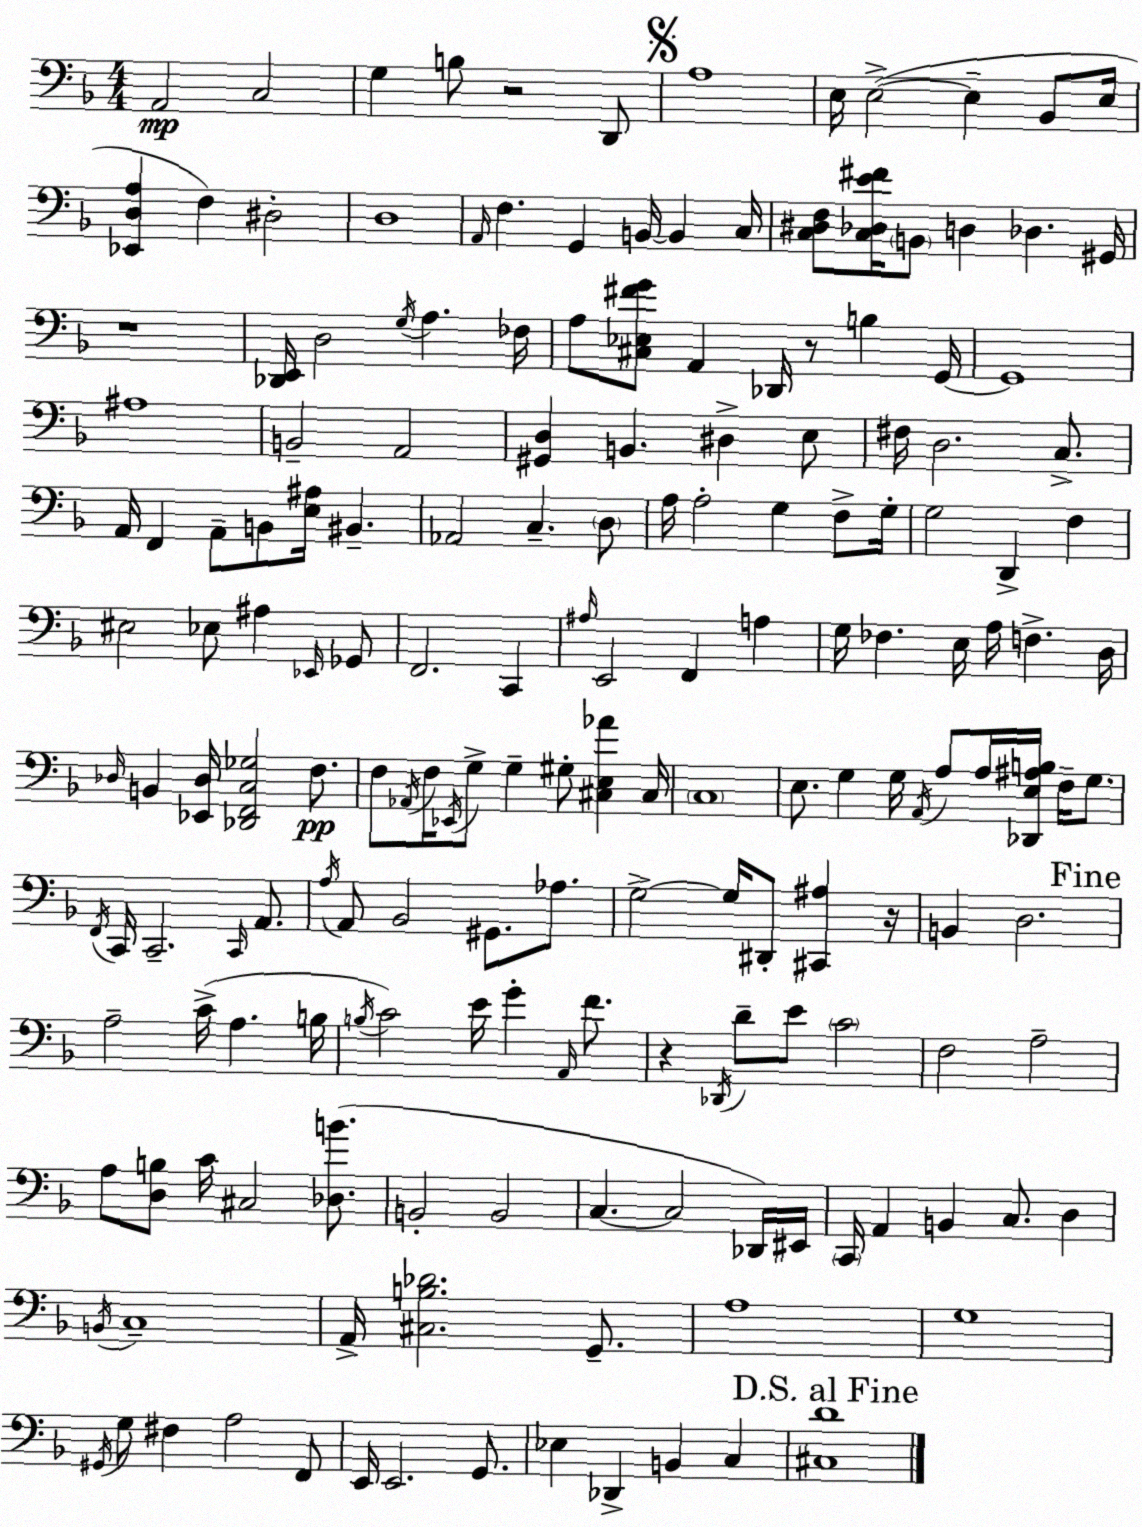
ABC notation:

X:1
T:
M:4/4
L:1/8
K:F clef=bass
!mp!A,,4 C,4 | G,2 =B, z4 D,, !segno!| A,8 | E,/2 (!accent!E,4- !tenuto!E,2 B,, E,/2 |
[_E,,D,A,]2 F,2) .^D,4 | D,8 | {A,,/2} F,3 G,,2 =B,,/2- =B,,2 C,/2 | [C,^D,F,] [C,_D,E^F]/2 =B,, =D,2 _D,3 ^G,,/2 |
z8 | [_D,,E,,]/2 =D,4 {/G,/2} A,3 _F,/2 | A, [^C,_E,^FG] A,,2 _D,,/2 z =B,2 G,,/2- | G,,8 |
^A,8 | !tenuto!=B,,4 A,,4 | [^G,,D,]2 =B,,3 !accent!^D,2 E, | ^F,/2 D,6 !accent!C,3/2 |
A,,/2 F,,2 !tenuto!A,, =B,, [E,^A,]/2 !tenuto!^B,,3 | _A,,4 !tenuto!C,3 D, | A,/2 .A,4 G,2 !accent!F, .G,/2 | G,4 !accent!D,,2 F,2 |
^E,4 _E, ^A,2 {_E,,/2} _G,, | F,,6 C,,2 | {^A,/2} E,,4 F,,2 =A,2 | G,/2 _F,3 E,/2 A,/2 !accent!=F,3 D,/2 |
{_D,/2} =B,,2 [_E,,_D,]/2 [_D,,F,,C,_G,]4 !pp!F,3/2 | F, {/_A,,/2} F,/2 {/_E,,/2} !accent!G, !tenuto!G,2 .^G, [^C,=E,_A]2 ^C,/2 | C,8 | E,3/2 G,2 G,/2 {/A,,/2} A, A,/2 [_D,,E,^A,=B,]/2 !tenuto!F,/2 G,3/2 |
{/F,,/2} C,,/2 !tenuto!C,,6 {C,,/2} A,,3/2 | {/A,/2} A,, B,,4 ^G,,3/2 _A,3/2 | !accent!G,4- G,/2 .^D,, [^C,,^A,]2 z/2 | =B,,2 D,6 "^Fine"|
!tenuto!A,4 (!accent!C/2 A,3 =B,/2 | {/=B,/2} C4) E/2 .G2 {A,,/2} F3/2 | z2 {/_D,,/2} !tenuto!=D E C4 | F,4 !tenuto!A,4 |
A, [D,=B,] C/2 ^C,4 ([_D,=B]3/2 | .=B,,4 =B,,4 | C,3- C,4 _D,,/2) ^E,,/2 | C,,/2 A,,2 =B,,2 C,3/2 D,2 |
{/=B,,/2} !tenuto!C,8 | !accent!A,,/2 [^C,=B,_D]6 !tenuto!G,,3/2 | A,8 | G,8 |
{/^G,,/2} =G, ^F,2 A,4 =F,, | E,,/2 E,,6 G,,3/2 | _E,2 !accent!_D,,2 =B,,2 C,2 | [^C,D]8 "^D.S. al Fine"|]